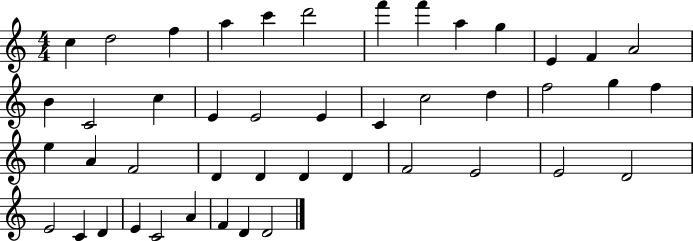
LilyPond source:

{
  \clef treble
  \numericTimeSignature
  \time 4/4
  \key c \major
  c''4 d''2 f''4 | a''4 c'''4 d'''2 | f'''4 f'''4 a''4 g''4 | e'4 f'4 a'2 | \break b'4 c'2 c''4 | e'4 e'2 e'4 | c'4 c''2 d''4 | f''2 g''4 f''4 | \break e''4 a'4 f'2 | d'4 d'4 d'4 d'4 | f'2 e'2 | e'2 d'2 | \break e'2 c'4 d'4 | e'4 c'2 a'4 | f'4 d'4 d'2 | \bar "|."
}